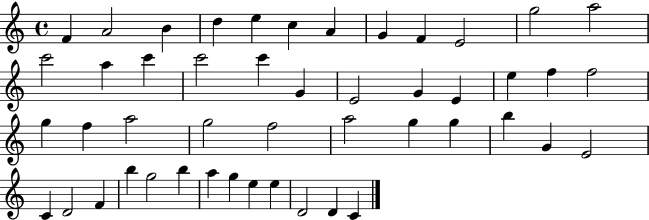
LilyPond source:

{
  \clef treble
  \time 4/4
  \defaultTimeSignature
  \key c \major
  f'4 a'2 b'4 | d''4 e''4 c''4 a'4 | g'4 f'4 e'2 | g''2 a''2 | \break c'''2 a''4 c'''4 | c'''2 c'''4 g'4 | e'2 g'4 e'4 | e''4 f''4 f''2 | \break g''4 f''4 a''2 | g''2 f''2 | a''2 g''4 g''4 | b''4 g'4 e'2 | \break c'4 d'2 f'4 | b''4 g''2 b''4 | a''4 g''4 e''4 e''4 | d'2 d'4 c'4 | \break \bar "|."
}